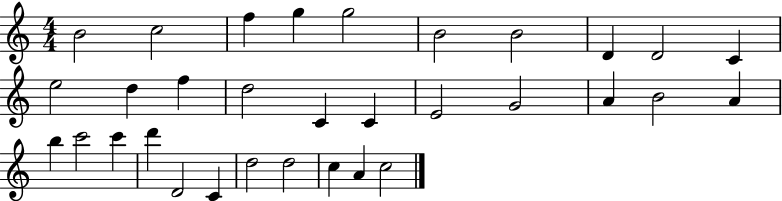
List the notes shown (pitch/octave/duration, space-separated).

B4/h C5/h F5/q G5/q G5/h B4/h B4/h D4/q D4/h C4/q E5/h D5/q F5/q D5/h C4/q C4/q E4/h G4/h A4/q B4/h A4/q B5/q C6/h C6/q D6/q D4/h C4/q D5/h D5/h C5/q A4/q C5/h